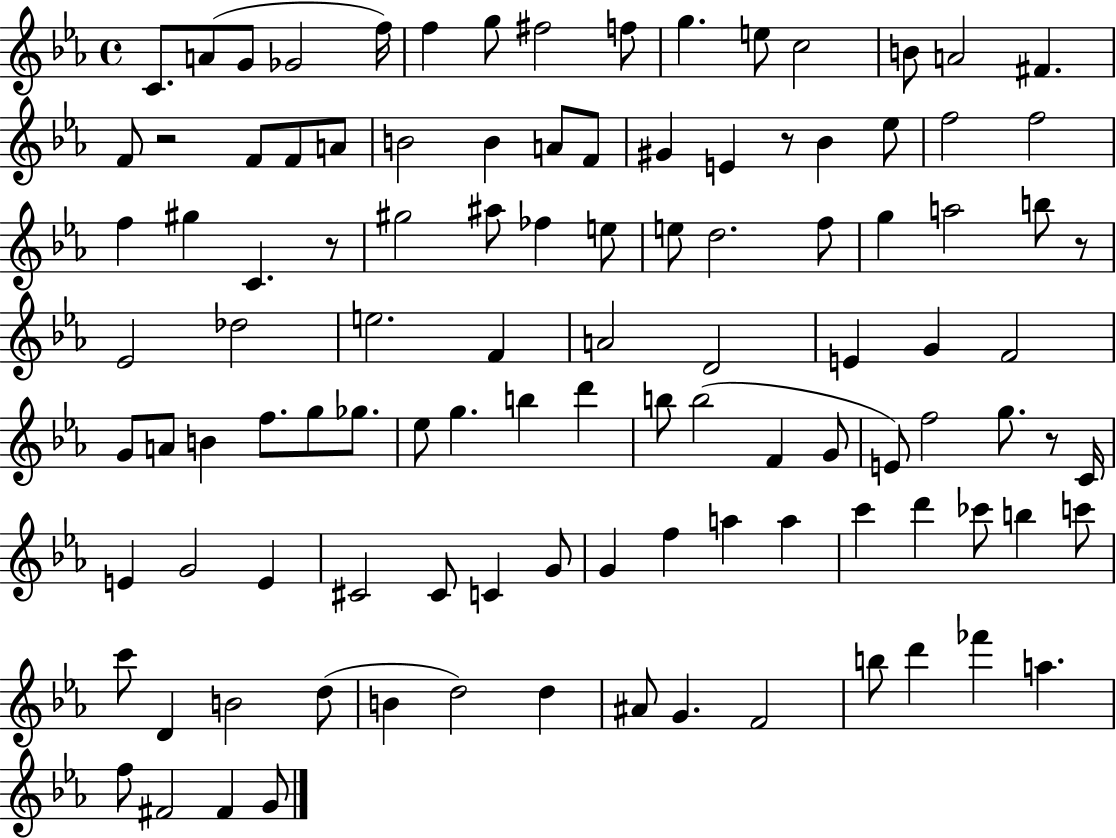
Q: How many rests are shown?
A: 5